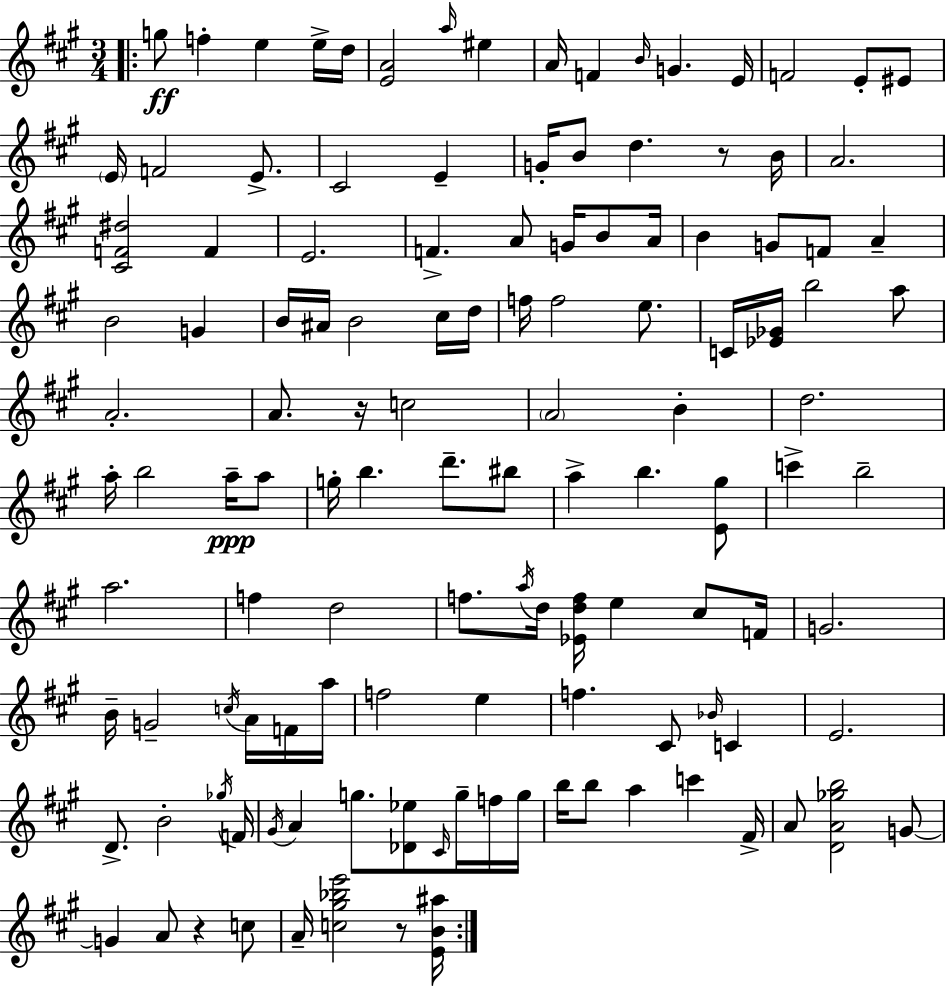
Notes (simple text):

G5/e F5/q E5/q E5/s D5/s [E4,A4]/h {A5/s} E#5/q A4/s F4/q {B4/s} G4/q. E4/s F4/h E4/e E#4/e E4/s F4/h E4/e. C#4/h E4/q G4/s B4/e D5/q. R/e B4/s A4/h. [C#4,F4,D#5]/h F4/q E4/h. F4/q. A4/e G4/s B4/e A4/s B4/q G4/e F4/e A4/q B4/h G4/q B4/s A#4/s B4/h C#5/s D5/s F5/s F5/h E5/e. C4/s [Eb4,Gb4]/s B5/h A5/e A4/h. A4/e. R/s C5/h A4/h B4/q D5/h. A5/s B5/h A5/s A5/e G5/s B5/q. D6/e. B#5/e A5/q B5/q. [E4,G#5]/e C6/q B5/h A5/h. F5/q D5/h F5/e. {A5/s} D5/s [Eb4,D5,F5]/s E5/q C#5/e F4/s G4/h. B4/s G4/h {C5/s} A4/s F4/s A5/s F5/h E5/q F5/q. C#4/e {Bb4/s} C4/q E4/h. D4/e. B4/h {Gb5/s} F4/s {G#4/s} A4/q G5/e. [Db4,Eb5]/e {C#4/s} G5/s F5/s G5/s B5/s B5/e A5/q C6/q F#4/s A4/e [D4,A4,Gb5,B5]/h G4/e G4/q A4/e R/q C5/e A4/s [C5,G#5,Bb5,E6]/h R/e [E4,B4,A#5]/s